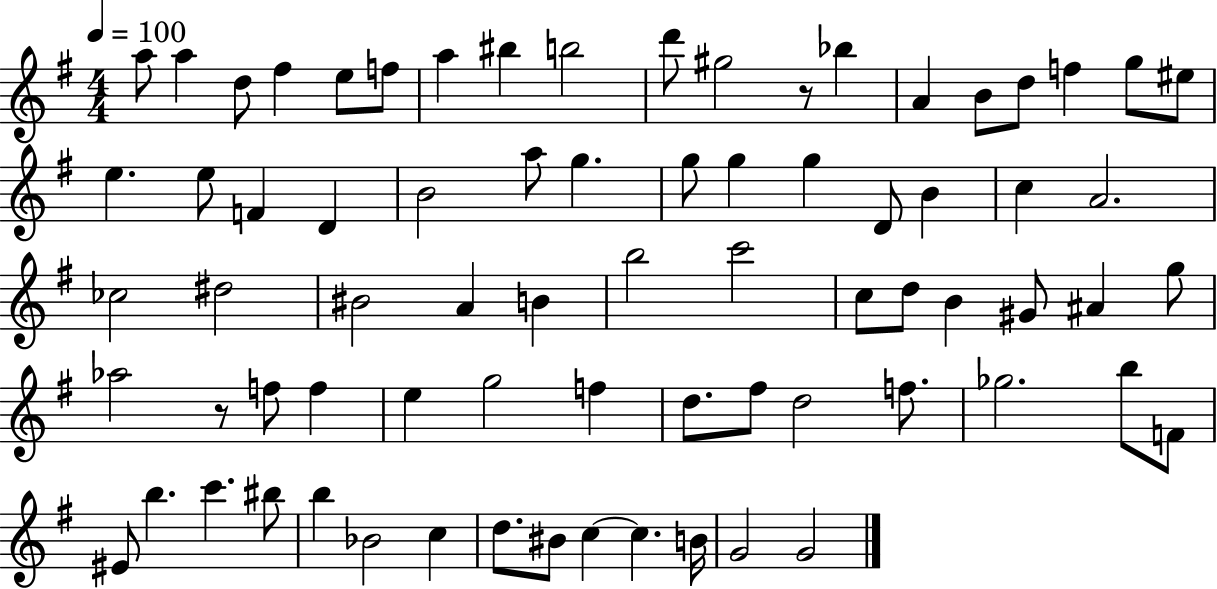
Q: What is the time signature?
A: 4/4